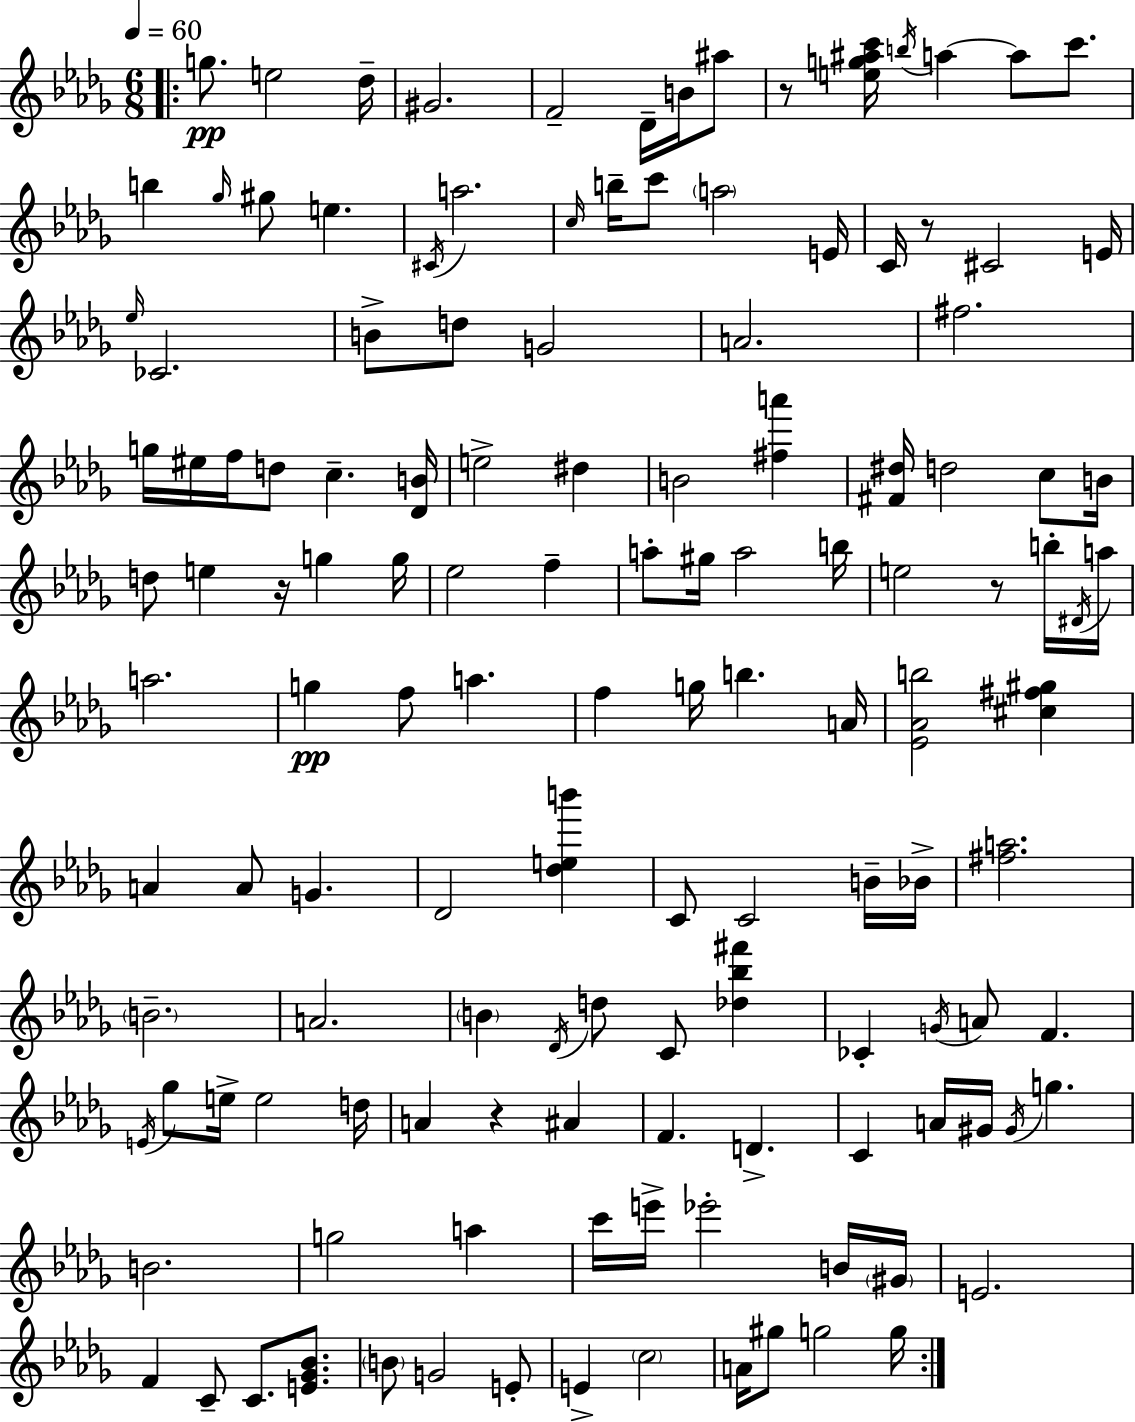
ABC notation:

X:1
T:
M:6/8
L:1/8
Q:1/4=60
K:Bbm
|: !pp!=g3/2 =e4 !tenuto!d/2 | ^G6 | !tenuto!F4 !tenuto!D/2 =B/2 ^a | z [=e=g^ac']/2 {/=b/2} =a2- =a c'3/2 |
=b2 {g/2} ^g =e3 | {/^C/2} =a6 | {c/2} !tenuto!=b/2 c' =a4 =E/2 | C/2 z ^C4 =E/2 |
{e/2} _C6 | !accent!=B =d =G4 | =A6 | ^f6 |
=g/2 ^e/2 f/2 =d !tenuto!c3 [_D=B]/2 | !accent!=e4 ^d2 | =B4 [^f=a']2 | [^F^d]/2 =d4 c =B/2 |
=d =e2 z/2 =g2 =g/2 | e4 !tenuto!f2 | .=a ^g/2 =a4 =b/2 | =e4 z .=b/2 {/^D/2} =a/2 |
=a6 | !pp!=g2 f =a3 | f2 =g/2 =b3 =A/2 | [EA=b]4 [^c^f^g]2 |
=A2 =A =G3 | D4 [d=e=b']2 | C C4 !tenuto!=B/2 !accent!_B/2 | [^f=a]6 |
!tenuto!=B6 | =A6 | =B2 {/D/2} =d C [_d_b^f']2 | ._C2 {/=G/2} =A F3 |
{/=E/2} g !accent!=e/2 =e4 =d/2 | =A2 z2 ^A2 | F3 !accent!=D3 | C2 =A/2 ^G/2 {/^G/2} =g3 |
=B6 | =g4 =a2 | c'/2 !accent!=e'/2 ._e'4 =B/2 ^G/2 | =E6 |
F2 !tenuto!C C3/2 [=EGB]3/2 | =B =G4 .=E | !accent!=E2 c4 | =A/2 ^g =g4 =g/2 :|